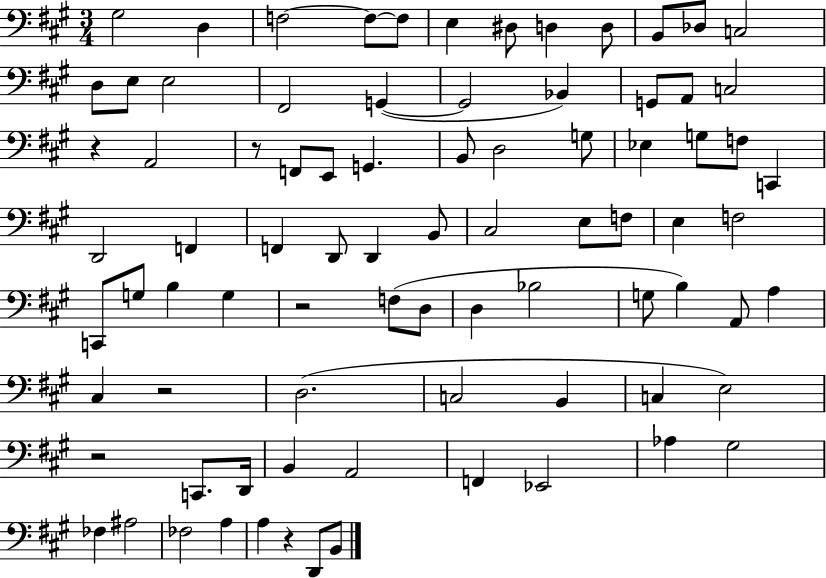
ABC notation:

X:1
T:
M:3/4
L:1/8
K:A clef=bass
G,4 D,2 | =F,4- =F,- =F, | E,2 ^D, =D,2 =D, | B,, _D, =C,4 |
D, E, E,4 | F,,4 (=G,,2- | =G,,4 _B,,2) | =G,, A,, =C,4 |
z2 A,,4 | z =F,, E,, =G,,3 | B,, D,4 =G, | _E,2 =G, =F, =C,,2 |
D,,4 =F,,2 | =F,,2 D,, D,,2 B,, | C,4 E, =F, | E,2 =F,4 |
=C,, =G, B,2 =G,2 | z4 (=F, D, | D,2 _B,4 | =G, B,2) A,, A,2 |
C,2 z4 | (D,6 | =C,4 B,,2 | =C,2 E,4) |
z4 =C,,3/2 D,,/2 | B,,2 A,,4 | =F,,2 _E,,4 | _A,2 G,4 |
_F,2 ^A,4 | _F,4 A,2 | A,2 z2 D,, B,, |]